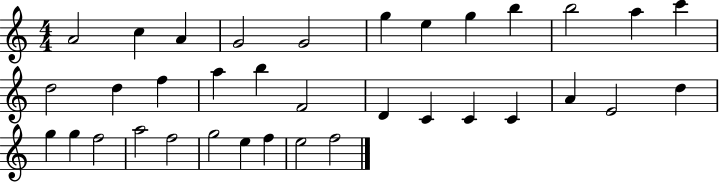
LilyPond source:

{
  \clef treble
  \numericTimeSignature
  \time 4/4
  \key c \major
  a'2 c''4 a'4 | g'2 g'2 | g''4 e''4 g''4 b''4 | b''2 a''4 c'''4 | \break d''2 d''4 f''4 | a''4 b''4 f'2 | d'4 c'4 c'4 c'4 | a'4 e'2 d''4 | \break g''4 g''4 f''2 | a''2 f''2 | g''2 e''4 f''4 | e''2 f''2 | \break \bar "|."
}